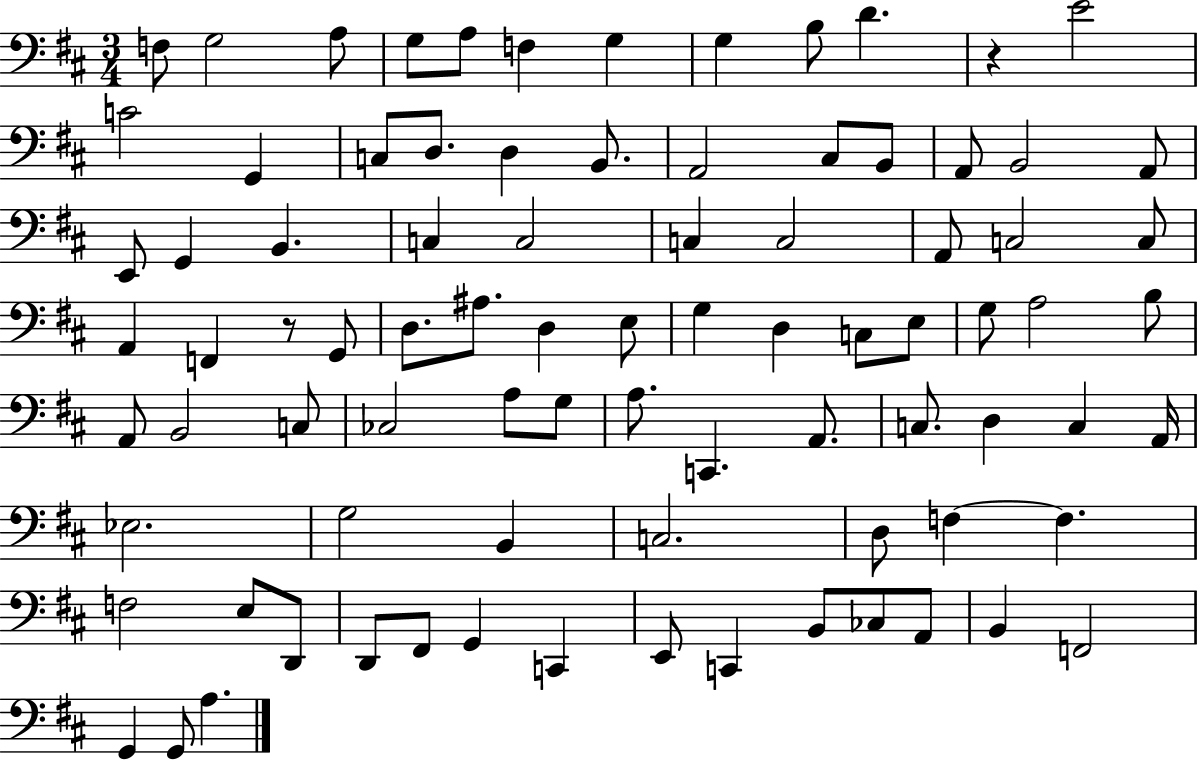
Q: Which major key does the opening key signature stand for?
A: D major